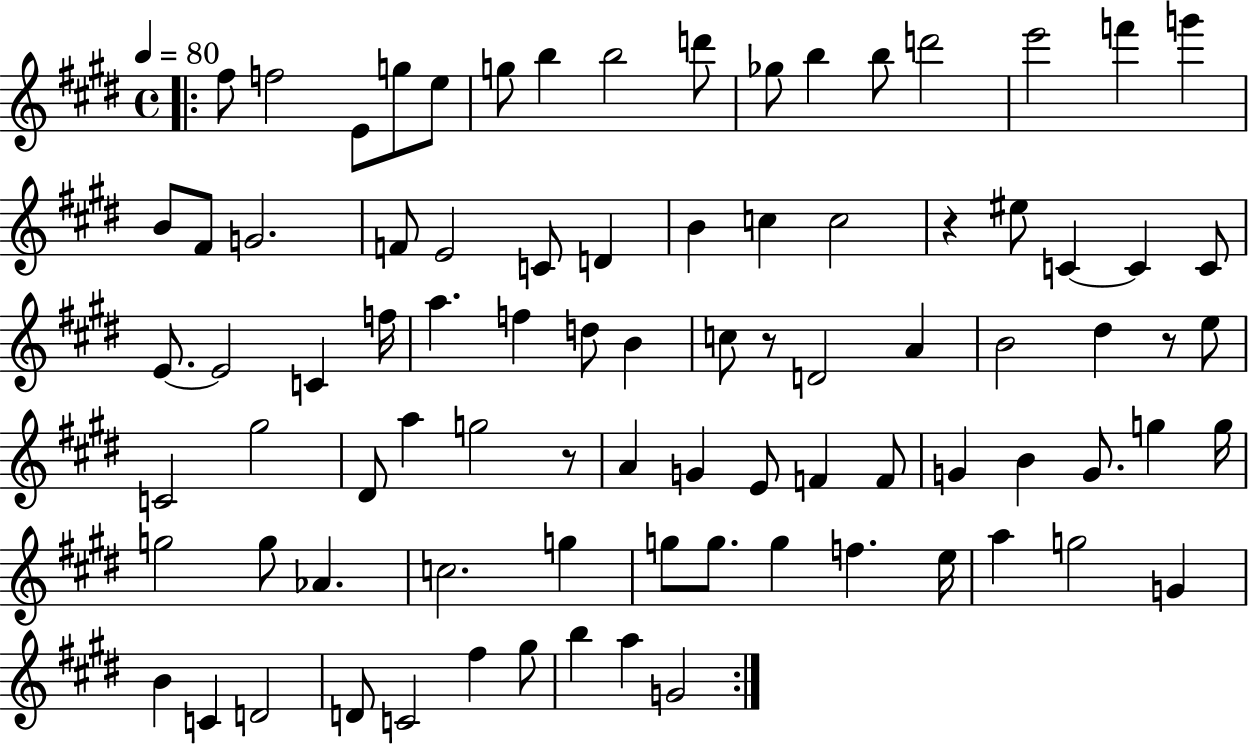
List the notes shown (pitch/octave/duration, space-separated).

F#5/e F5/h E4/e G5/e E5/e G5/e B5/q B5/h D6/e Gb5/e B5/q B5/e D6/h E6/h F6/q G6/q B4/e F#4/e G4/h. F4/e E4/h C4/e D4/q B4/q C5/q C5/h R/q E#5/e C4/q C4/q C4/e E4/e. E4/h C4/q F5/s A5/q. F5/q D5/e B4/q C5/e R/e D4/h A4/q B4/h D#5/q R/e E5/e C4/h G#5/h D#4/e A5/q G5/h R/e A4/q G4/q E4/e F4/q F4/e G4/q B4/q G4/e. G5/q G5/s G5/h G5/e Ab4/q. C5/h. G5/q G5/e G5/e. G5/q F5/q. E5/s A5/q G5/h G4/q B4/q C4/q D4/h D4/e C4/h F#5/q G#5/e B5/q A5/q G4/h